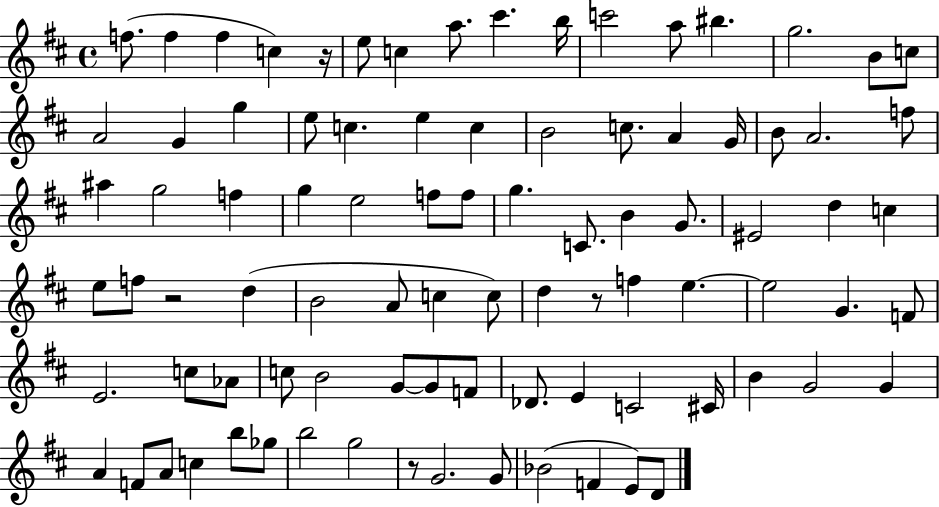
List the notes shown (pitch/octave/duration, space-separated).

F5/e. F5/q F5/q C5/q R/s E5/e C5/q A5/e. C#6/q. B5/s C6/h A5/e B#5/q. G5/h. B4/e C5/e A4/h G4/q G5/q E5/e C5/q. E5/q C5/q B4/h C5/e. A4/q G4/s B4/e A4/h. F5/e A#5/q G5/h F5/q G5/q E5/h F5/e F5/e G5/q. C4/e. B4/q G4/e. E#4/h D5/q C5/q E5/e F5/e R/h D5/q B4/h A4/e C5/q C5/e D5/q R/e F5/q E5/q. E5/h G4/q. F4/e E4/h. C5/e Ab4/e C5/e B4/h G4/e G4/e F4/e Db4/e. E4/q C4/h C#4/s B4/q G4/h G4/q A4/q F4/e A4/e C5/q B5/e Gb5/e B5/h G5/h R/e G4/h. G4/e Bb4/h F4/q E4/e D4/e